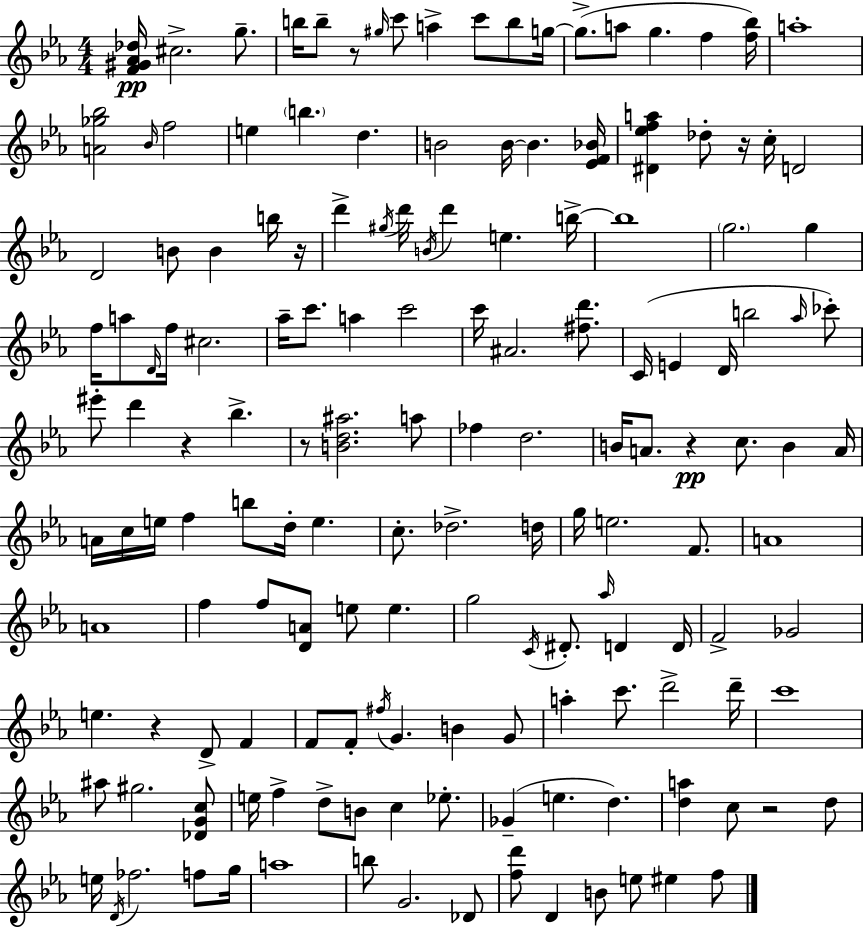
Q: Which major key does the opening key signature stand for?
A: Eb major